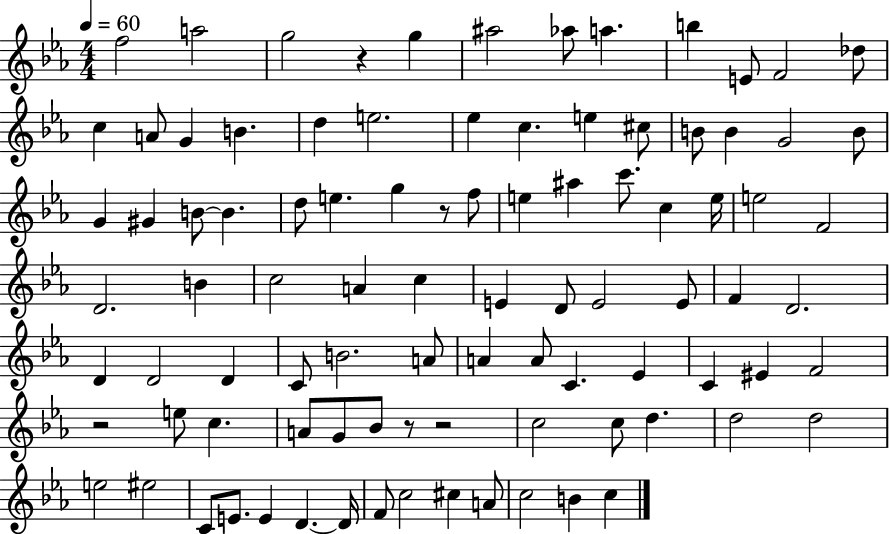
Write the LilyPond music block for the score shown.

{
  \clef treble
  \numericTimeSignature
  \time 4/4
  \key ees \major
  \tempo 4 = 60
  f''2 a''2 | g''2 r4 g''4 | ais''2 aes''8 a''4. | b''4 e'8 f'2 des''8 | \break c''4 a'8 g'4 b'4. | d''4 e''2. | ees''4 c''4. e''4 cis''8 | b'8 b'4 g'2 b'8 | \break g'4 gis'4 b'8~ b'4. | d''8 e''4. g''4 r8 f''8 | e''4 ais''4 c'''8. c''4 e''16 | e''2 f'2 | \break d'2. b'4 | c''2 a'4 c''4 | e'4 d'8 e'2 e'8 | f'4 d'2. | \break d'4 d'2 d'4 | c'8 b'2. a'8 | a'4 a'8 c'4. ees'4 | c'4 eis'4 f'2 | \break r2 e''8 c''4. | a'8 g'8 bes'8 r8 r2 | c''2 c''8 d''4. | d''2 d''2 | \break e''2 eis''2 | c'8 e'8. e'4 d'4.~ d'16 | f'8 c''2 cis''4 a'8 | c''2 b'4 c''4 | \break \bar "|."
}